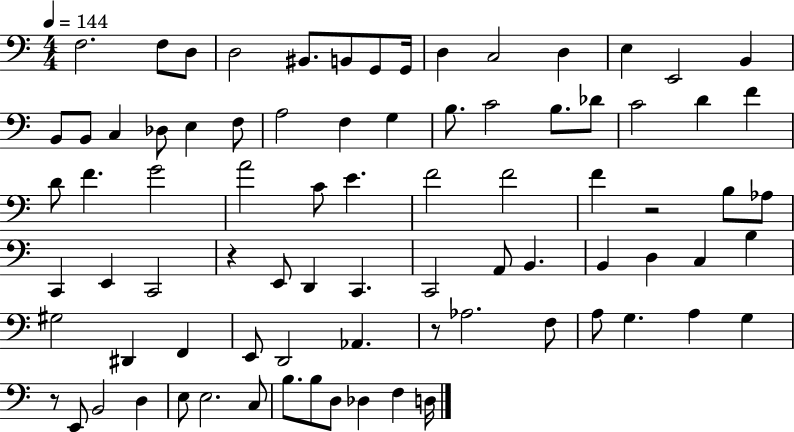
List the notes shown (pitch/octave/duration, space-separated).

F3/h. F3/e D3/e D3/h B#2/e. B2/e G2/e G2/s D3/q C3/h D3/q E3/q E2/h B2/q B2/e B2/e C3/q Db3/e E3/q F3/e A3/h F3/q G3/q B3/e. C4/h B3/e. Db4/e C4/h D4/q F4/q D4/e F4/q. G4/h A4/h C4/e E4/q. F4/h F4/h F4/q R/h B3/e Ab3/e C2/q E2/q C2/h R/q E2/e D2/q C2/q. C2/h A2/e B2/q. B2/q D3/q C3/q B3/q G#3/h D#2/q F2/q E2/e D2/h Ab2/q. R/e Ab3/h. F3/e A3/e G3/q. A3/q G3/q R/e E2/e B2/h D3/q E3/e E3/h. C3/e B3/e. B3/e D3/e Db3/q F3/q D3/s